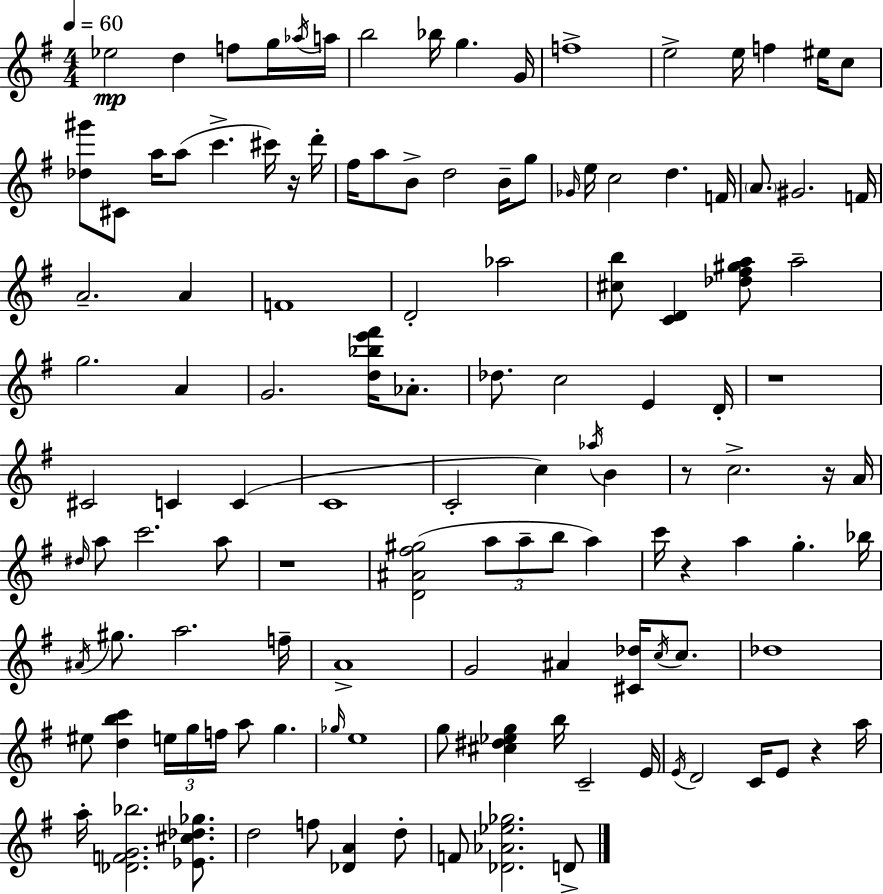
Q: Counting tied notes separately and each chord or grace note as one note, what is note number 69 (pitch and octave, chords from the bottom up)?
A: A5